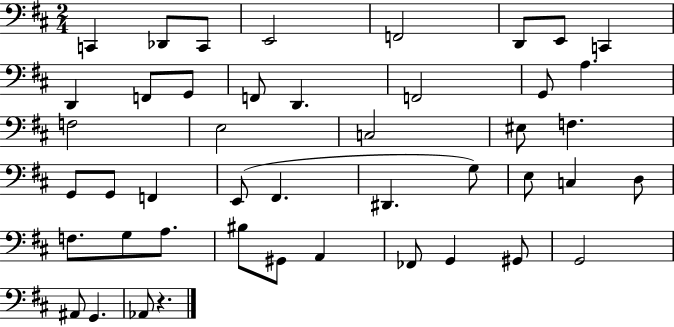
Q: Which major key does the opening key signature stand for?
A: D major